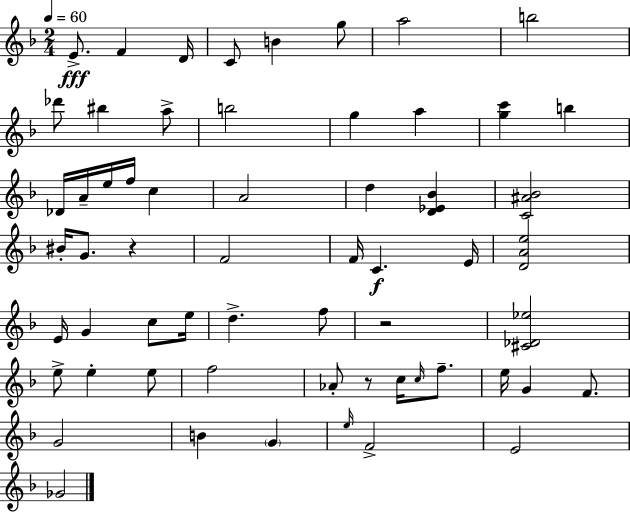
X:1
T:
M:2/4
L:1/8
Q:1/4=60
K:Dm
!fff!!accent!E3/2 F2 D/2 | C =B2 g | a4 | =b4 |
_d' ^b2 !accent!a | =b4 | g2 a2 | [gc']2 =b2 |
_D/2 !tenuto!A/2 e/2 f/2 c2 | A4 | d2 [D_EB]2 | [C^AB]4 |
.^B/2 G3/2 z2 | F4 | F/2 !f!C3 E/2 | [DAe]4 |
E/2 G2 c e/2 | !accent!d3 f | z4 | [^C_D_e]4 |
!accent!e .e2 e | f4 | ._A z c/2 {c/2} !tenuto!f3/2 | e/2 G2 F3/2 |
G4 | =B2 G2 | {e/2} !accent!F4 | E4 |
_G4 |]